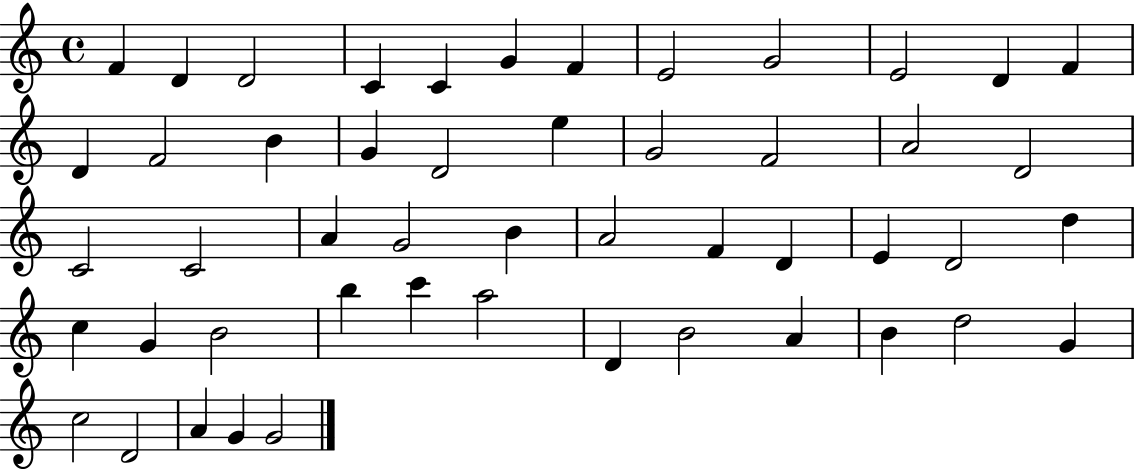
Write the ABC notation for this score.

X:1
T:
M:C
L:1/8
K:C
F2 D2 D4 | C2 C2 G2 F2 | E4 G4 | E4 D2 F2 |
D2 F4 B2 | G2 D4 e2 | G4 F4 | A4 D4 |
C4 C4 | A2 G4 B2 | A4 F2 D2 | E2 D4 d2 |
c2 G2 B4 | b2 c'2 a4 | D2 B4 A2 | B2 d4 G2 |
c4 D4 | A2 G2 G4 |]